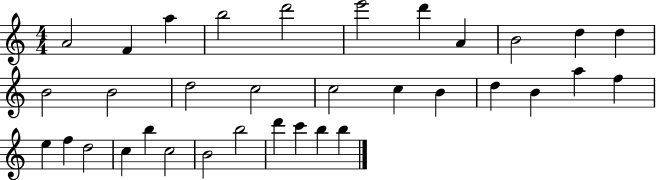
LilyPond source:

{
  \clef treble
  \numericTimeSignature
  \time 4/4
  \key c \major
  a'2 f'4 a''4 | b''2 d'''2 | e'''2 d'''4 a'4 | b'2 d''4 d''4 | \break b'2 b'2 | d''2 c''2 | c''2 c''4 b'4 | d''4 b'4 a''4 f''4 | \break e''4 f''4 d''2 | c''4 b''4 c''2 | b'2 b''2 | d'''4 c'''4 b''4 b''4 | \break \bar "|."
}